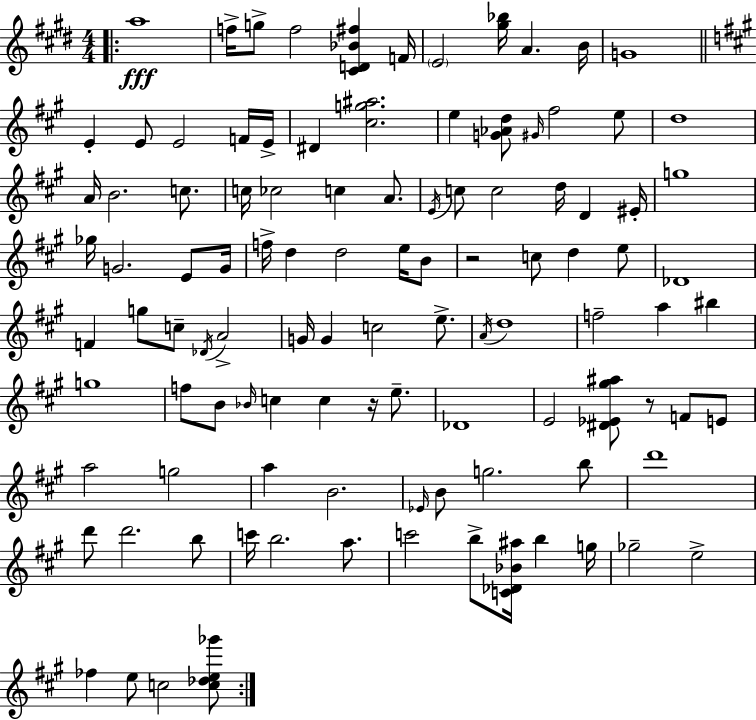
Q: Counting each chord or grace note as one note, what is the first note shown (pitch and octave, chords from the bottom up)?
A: A5